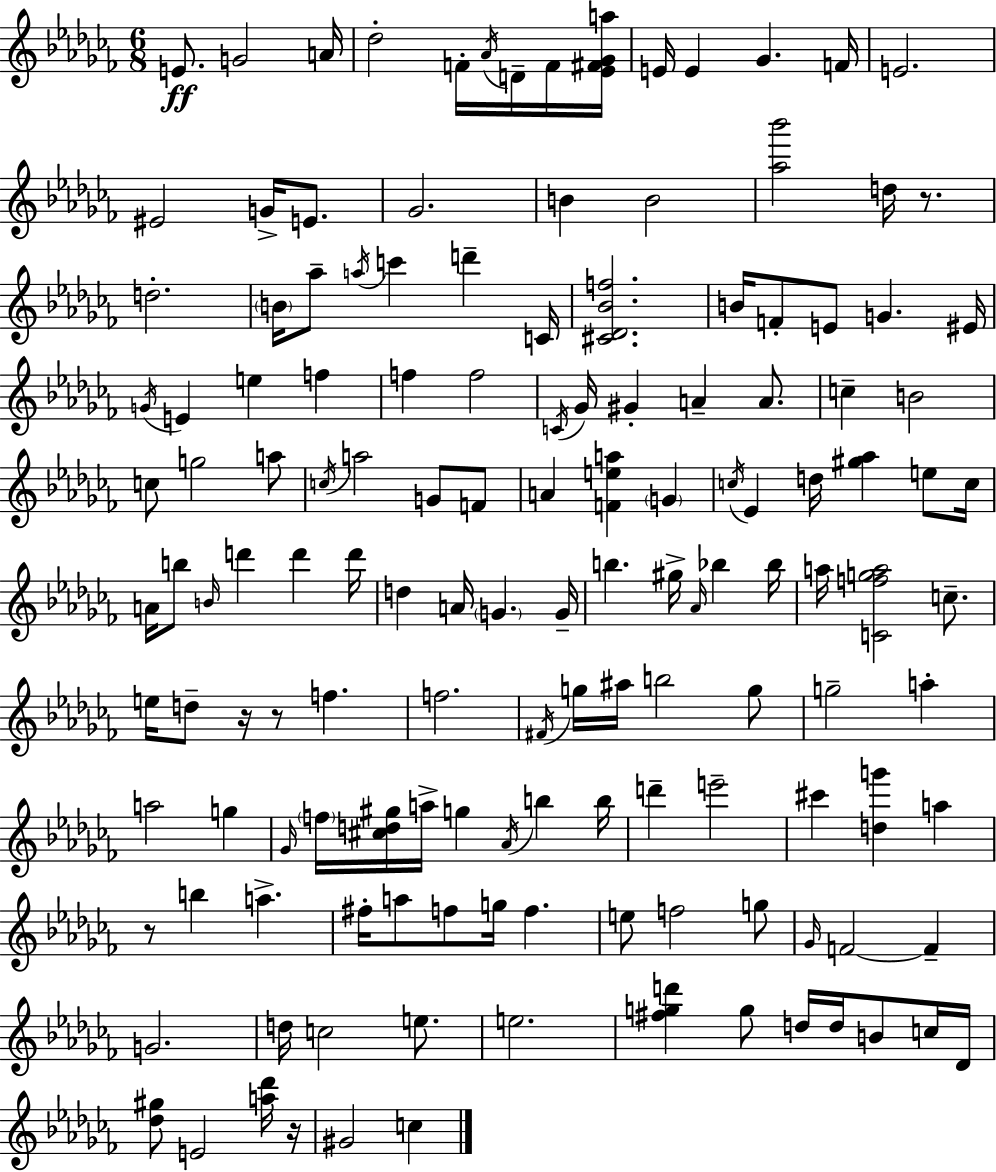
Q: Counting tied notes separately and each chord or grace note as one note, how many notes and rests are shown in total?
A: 143